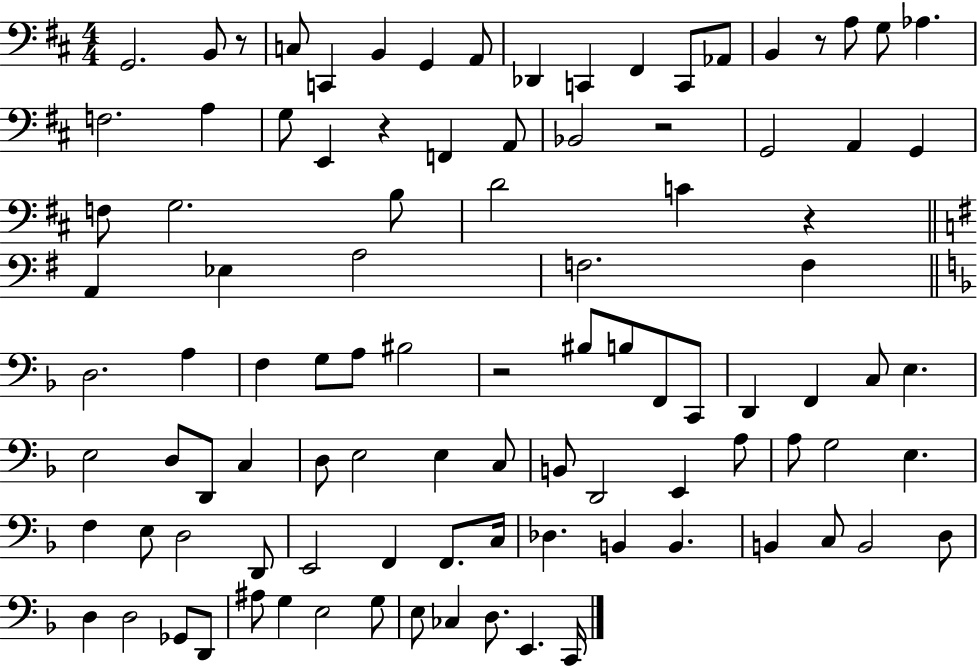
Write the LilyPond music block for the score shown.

{
  \clef bass
  \numericTimeSignature
  \time 4/4
  \key d \major
  g,2. b,8 r8 | c8 c,4 b,4 g,4 a,8 | des,4 c,4 fis,4 c,8 aes,8 | b,4 r8 a8 g8 aes4. | \break f2. a4 | g8 e,4 r4 f,4 a,8 | bes,2 r2 | g,2 a,4 g,4 | \break f8 g2. b8 | d'2 c'4 r4 | \bar "||" \break \key g \major a,4 ees4 a2 | f2. f4 | \bar "||" \break \key f \major d2. a4 | f4 g8 a8 bis2 | r2 bis8 b8 f,8 c,8 | d,4 f,4 c8 e4. | \break e2 d8 d,8 c4 | d8 e2 e4 c8 | b,8 d,2 e,4 a8 | a8 g2 e4. | \break f4 e8 d2 d,8 | e,2 f,4 f,8. c16 | des4. b,4 b,4. | b,4 c8 b,2 d8 | \break d4 d2 ges,8 d,8 | ais8 g4 e2 g8 | e8 ces4 d8. e,4. c,16 | \bar "|."
}